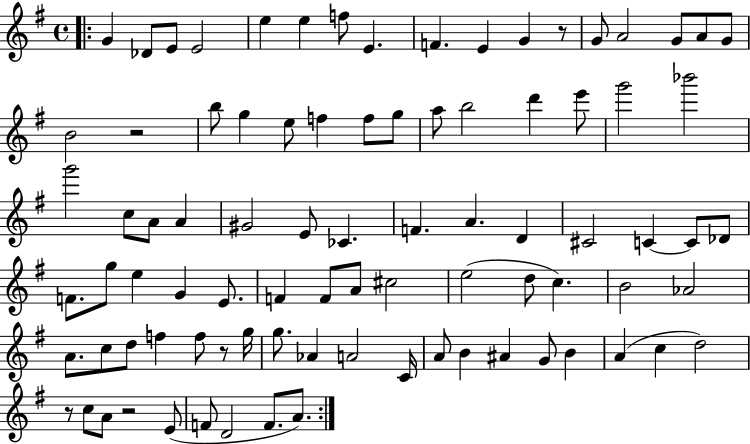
X:1
T:
M:C
L:1/8
K:G
|: G2 _D E E4 | e2 e2 =f E3 | =F3 E2 G2 z | G A4 G A G |
B4 z4 | b g2 e =f2 =f g | a b4 d'2 e' | g'4 _b'4 |
g'4 c A A2 | ^G4 E _C3 | =F3 A3 D2 | ^C4 =C2- =C _D |
=F3/2 g e2 G2 E3/2 | =F2 =F A ^c4 | (e4 d c3) | B4 _A4 |
A3/2 c d =f2 =f z g/2 | g3/2 _A2 =A4 C/2 | A B2 ^A2 G B2 | (A2 c2 d4) |
z c A z4 (E | =F D4 =F3/2 A3/2) :|